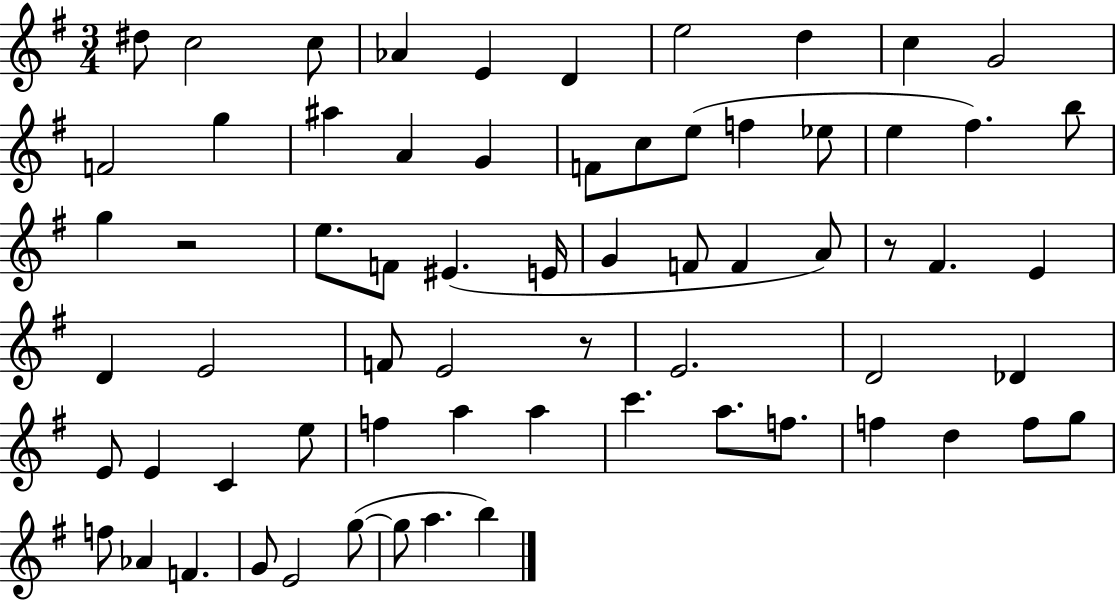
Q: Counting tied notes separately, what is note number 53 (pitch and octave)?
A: D5